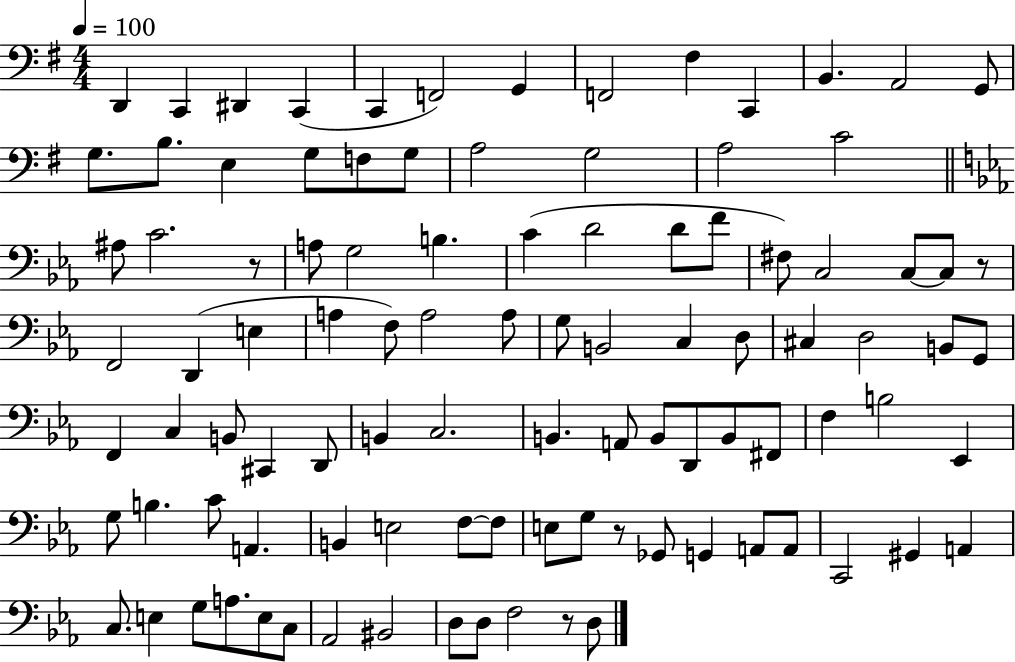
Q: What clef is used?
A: bass